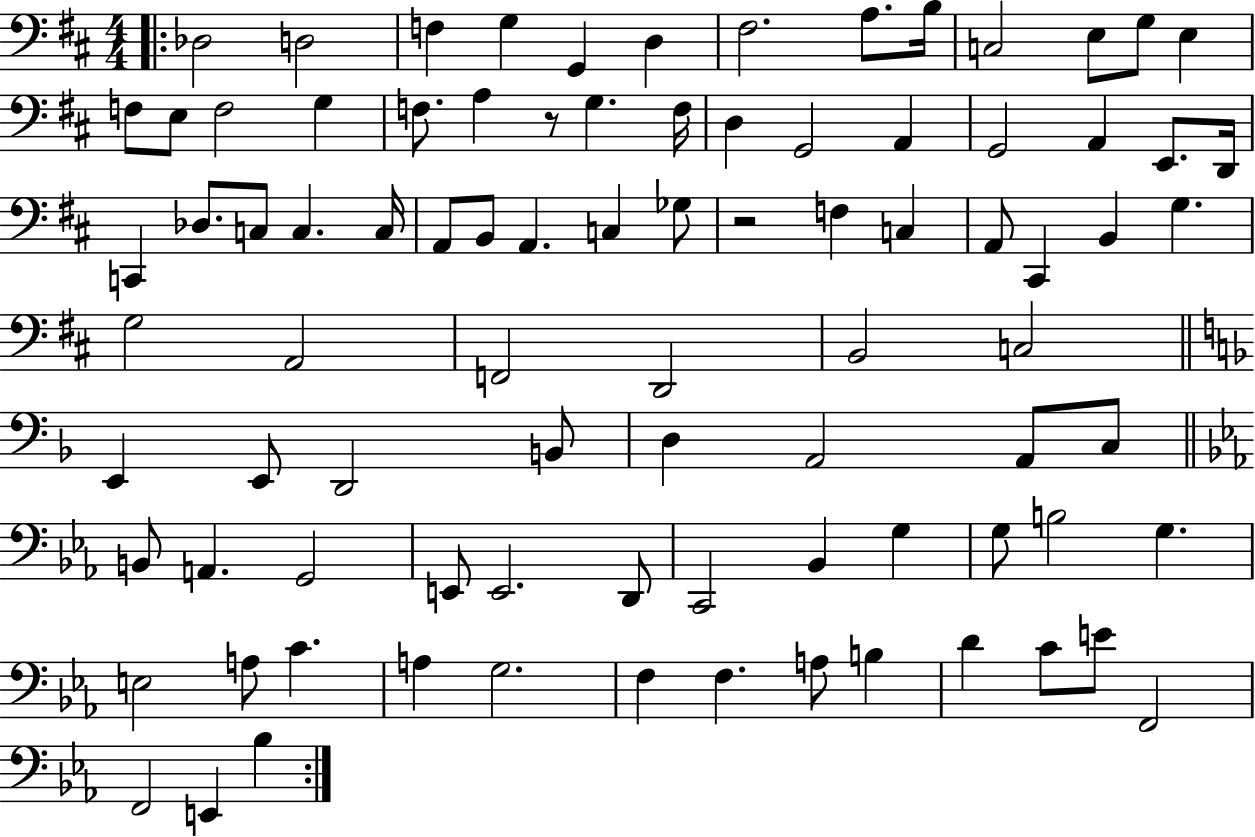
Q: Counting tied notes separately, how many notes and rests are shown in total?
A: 88